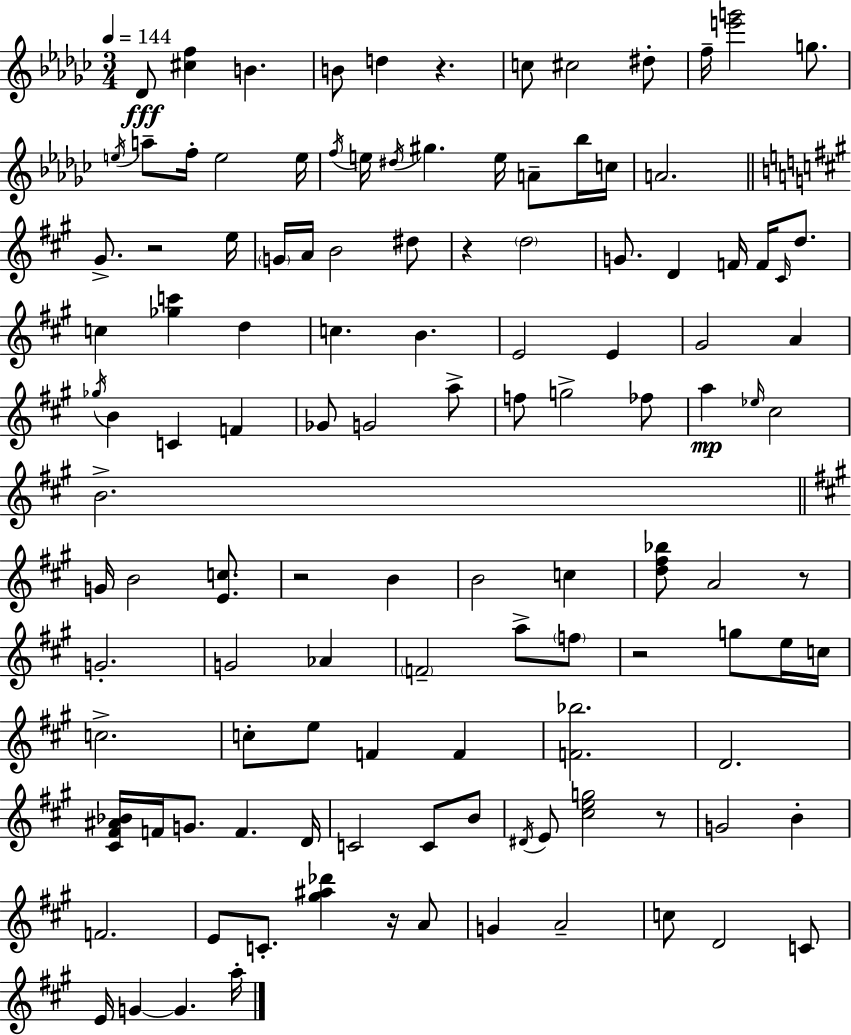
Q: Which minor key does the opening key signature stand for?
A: Eb minor